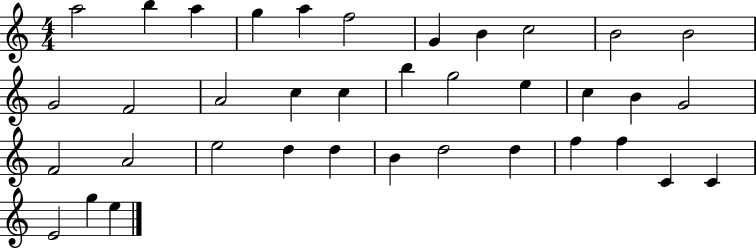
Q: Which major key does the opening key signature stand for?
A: C major